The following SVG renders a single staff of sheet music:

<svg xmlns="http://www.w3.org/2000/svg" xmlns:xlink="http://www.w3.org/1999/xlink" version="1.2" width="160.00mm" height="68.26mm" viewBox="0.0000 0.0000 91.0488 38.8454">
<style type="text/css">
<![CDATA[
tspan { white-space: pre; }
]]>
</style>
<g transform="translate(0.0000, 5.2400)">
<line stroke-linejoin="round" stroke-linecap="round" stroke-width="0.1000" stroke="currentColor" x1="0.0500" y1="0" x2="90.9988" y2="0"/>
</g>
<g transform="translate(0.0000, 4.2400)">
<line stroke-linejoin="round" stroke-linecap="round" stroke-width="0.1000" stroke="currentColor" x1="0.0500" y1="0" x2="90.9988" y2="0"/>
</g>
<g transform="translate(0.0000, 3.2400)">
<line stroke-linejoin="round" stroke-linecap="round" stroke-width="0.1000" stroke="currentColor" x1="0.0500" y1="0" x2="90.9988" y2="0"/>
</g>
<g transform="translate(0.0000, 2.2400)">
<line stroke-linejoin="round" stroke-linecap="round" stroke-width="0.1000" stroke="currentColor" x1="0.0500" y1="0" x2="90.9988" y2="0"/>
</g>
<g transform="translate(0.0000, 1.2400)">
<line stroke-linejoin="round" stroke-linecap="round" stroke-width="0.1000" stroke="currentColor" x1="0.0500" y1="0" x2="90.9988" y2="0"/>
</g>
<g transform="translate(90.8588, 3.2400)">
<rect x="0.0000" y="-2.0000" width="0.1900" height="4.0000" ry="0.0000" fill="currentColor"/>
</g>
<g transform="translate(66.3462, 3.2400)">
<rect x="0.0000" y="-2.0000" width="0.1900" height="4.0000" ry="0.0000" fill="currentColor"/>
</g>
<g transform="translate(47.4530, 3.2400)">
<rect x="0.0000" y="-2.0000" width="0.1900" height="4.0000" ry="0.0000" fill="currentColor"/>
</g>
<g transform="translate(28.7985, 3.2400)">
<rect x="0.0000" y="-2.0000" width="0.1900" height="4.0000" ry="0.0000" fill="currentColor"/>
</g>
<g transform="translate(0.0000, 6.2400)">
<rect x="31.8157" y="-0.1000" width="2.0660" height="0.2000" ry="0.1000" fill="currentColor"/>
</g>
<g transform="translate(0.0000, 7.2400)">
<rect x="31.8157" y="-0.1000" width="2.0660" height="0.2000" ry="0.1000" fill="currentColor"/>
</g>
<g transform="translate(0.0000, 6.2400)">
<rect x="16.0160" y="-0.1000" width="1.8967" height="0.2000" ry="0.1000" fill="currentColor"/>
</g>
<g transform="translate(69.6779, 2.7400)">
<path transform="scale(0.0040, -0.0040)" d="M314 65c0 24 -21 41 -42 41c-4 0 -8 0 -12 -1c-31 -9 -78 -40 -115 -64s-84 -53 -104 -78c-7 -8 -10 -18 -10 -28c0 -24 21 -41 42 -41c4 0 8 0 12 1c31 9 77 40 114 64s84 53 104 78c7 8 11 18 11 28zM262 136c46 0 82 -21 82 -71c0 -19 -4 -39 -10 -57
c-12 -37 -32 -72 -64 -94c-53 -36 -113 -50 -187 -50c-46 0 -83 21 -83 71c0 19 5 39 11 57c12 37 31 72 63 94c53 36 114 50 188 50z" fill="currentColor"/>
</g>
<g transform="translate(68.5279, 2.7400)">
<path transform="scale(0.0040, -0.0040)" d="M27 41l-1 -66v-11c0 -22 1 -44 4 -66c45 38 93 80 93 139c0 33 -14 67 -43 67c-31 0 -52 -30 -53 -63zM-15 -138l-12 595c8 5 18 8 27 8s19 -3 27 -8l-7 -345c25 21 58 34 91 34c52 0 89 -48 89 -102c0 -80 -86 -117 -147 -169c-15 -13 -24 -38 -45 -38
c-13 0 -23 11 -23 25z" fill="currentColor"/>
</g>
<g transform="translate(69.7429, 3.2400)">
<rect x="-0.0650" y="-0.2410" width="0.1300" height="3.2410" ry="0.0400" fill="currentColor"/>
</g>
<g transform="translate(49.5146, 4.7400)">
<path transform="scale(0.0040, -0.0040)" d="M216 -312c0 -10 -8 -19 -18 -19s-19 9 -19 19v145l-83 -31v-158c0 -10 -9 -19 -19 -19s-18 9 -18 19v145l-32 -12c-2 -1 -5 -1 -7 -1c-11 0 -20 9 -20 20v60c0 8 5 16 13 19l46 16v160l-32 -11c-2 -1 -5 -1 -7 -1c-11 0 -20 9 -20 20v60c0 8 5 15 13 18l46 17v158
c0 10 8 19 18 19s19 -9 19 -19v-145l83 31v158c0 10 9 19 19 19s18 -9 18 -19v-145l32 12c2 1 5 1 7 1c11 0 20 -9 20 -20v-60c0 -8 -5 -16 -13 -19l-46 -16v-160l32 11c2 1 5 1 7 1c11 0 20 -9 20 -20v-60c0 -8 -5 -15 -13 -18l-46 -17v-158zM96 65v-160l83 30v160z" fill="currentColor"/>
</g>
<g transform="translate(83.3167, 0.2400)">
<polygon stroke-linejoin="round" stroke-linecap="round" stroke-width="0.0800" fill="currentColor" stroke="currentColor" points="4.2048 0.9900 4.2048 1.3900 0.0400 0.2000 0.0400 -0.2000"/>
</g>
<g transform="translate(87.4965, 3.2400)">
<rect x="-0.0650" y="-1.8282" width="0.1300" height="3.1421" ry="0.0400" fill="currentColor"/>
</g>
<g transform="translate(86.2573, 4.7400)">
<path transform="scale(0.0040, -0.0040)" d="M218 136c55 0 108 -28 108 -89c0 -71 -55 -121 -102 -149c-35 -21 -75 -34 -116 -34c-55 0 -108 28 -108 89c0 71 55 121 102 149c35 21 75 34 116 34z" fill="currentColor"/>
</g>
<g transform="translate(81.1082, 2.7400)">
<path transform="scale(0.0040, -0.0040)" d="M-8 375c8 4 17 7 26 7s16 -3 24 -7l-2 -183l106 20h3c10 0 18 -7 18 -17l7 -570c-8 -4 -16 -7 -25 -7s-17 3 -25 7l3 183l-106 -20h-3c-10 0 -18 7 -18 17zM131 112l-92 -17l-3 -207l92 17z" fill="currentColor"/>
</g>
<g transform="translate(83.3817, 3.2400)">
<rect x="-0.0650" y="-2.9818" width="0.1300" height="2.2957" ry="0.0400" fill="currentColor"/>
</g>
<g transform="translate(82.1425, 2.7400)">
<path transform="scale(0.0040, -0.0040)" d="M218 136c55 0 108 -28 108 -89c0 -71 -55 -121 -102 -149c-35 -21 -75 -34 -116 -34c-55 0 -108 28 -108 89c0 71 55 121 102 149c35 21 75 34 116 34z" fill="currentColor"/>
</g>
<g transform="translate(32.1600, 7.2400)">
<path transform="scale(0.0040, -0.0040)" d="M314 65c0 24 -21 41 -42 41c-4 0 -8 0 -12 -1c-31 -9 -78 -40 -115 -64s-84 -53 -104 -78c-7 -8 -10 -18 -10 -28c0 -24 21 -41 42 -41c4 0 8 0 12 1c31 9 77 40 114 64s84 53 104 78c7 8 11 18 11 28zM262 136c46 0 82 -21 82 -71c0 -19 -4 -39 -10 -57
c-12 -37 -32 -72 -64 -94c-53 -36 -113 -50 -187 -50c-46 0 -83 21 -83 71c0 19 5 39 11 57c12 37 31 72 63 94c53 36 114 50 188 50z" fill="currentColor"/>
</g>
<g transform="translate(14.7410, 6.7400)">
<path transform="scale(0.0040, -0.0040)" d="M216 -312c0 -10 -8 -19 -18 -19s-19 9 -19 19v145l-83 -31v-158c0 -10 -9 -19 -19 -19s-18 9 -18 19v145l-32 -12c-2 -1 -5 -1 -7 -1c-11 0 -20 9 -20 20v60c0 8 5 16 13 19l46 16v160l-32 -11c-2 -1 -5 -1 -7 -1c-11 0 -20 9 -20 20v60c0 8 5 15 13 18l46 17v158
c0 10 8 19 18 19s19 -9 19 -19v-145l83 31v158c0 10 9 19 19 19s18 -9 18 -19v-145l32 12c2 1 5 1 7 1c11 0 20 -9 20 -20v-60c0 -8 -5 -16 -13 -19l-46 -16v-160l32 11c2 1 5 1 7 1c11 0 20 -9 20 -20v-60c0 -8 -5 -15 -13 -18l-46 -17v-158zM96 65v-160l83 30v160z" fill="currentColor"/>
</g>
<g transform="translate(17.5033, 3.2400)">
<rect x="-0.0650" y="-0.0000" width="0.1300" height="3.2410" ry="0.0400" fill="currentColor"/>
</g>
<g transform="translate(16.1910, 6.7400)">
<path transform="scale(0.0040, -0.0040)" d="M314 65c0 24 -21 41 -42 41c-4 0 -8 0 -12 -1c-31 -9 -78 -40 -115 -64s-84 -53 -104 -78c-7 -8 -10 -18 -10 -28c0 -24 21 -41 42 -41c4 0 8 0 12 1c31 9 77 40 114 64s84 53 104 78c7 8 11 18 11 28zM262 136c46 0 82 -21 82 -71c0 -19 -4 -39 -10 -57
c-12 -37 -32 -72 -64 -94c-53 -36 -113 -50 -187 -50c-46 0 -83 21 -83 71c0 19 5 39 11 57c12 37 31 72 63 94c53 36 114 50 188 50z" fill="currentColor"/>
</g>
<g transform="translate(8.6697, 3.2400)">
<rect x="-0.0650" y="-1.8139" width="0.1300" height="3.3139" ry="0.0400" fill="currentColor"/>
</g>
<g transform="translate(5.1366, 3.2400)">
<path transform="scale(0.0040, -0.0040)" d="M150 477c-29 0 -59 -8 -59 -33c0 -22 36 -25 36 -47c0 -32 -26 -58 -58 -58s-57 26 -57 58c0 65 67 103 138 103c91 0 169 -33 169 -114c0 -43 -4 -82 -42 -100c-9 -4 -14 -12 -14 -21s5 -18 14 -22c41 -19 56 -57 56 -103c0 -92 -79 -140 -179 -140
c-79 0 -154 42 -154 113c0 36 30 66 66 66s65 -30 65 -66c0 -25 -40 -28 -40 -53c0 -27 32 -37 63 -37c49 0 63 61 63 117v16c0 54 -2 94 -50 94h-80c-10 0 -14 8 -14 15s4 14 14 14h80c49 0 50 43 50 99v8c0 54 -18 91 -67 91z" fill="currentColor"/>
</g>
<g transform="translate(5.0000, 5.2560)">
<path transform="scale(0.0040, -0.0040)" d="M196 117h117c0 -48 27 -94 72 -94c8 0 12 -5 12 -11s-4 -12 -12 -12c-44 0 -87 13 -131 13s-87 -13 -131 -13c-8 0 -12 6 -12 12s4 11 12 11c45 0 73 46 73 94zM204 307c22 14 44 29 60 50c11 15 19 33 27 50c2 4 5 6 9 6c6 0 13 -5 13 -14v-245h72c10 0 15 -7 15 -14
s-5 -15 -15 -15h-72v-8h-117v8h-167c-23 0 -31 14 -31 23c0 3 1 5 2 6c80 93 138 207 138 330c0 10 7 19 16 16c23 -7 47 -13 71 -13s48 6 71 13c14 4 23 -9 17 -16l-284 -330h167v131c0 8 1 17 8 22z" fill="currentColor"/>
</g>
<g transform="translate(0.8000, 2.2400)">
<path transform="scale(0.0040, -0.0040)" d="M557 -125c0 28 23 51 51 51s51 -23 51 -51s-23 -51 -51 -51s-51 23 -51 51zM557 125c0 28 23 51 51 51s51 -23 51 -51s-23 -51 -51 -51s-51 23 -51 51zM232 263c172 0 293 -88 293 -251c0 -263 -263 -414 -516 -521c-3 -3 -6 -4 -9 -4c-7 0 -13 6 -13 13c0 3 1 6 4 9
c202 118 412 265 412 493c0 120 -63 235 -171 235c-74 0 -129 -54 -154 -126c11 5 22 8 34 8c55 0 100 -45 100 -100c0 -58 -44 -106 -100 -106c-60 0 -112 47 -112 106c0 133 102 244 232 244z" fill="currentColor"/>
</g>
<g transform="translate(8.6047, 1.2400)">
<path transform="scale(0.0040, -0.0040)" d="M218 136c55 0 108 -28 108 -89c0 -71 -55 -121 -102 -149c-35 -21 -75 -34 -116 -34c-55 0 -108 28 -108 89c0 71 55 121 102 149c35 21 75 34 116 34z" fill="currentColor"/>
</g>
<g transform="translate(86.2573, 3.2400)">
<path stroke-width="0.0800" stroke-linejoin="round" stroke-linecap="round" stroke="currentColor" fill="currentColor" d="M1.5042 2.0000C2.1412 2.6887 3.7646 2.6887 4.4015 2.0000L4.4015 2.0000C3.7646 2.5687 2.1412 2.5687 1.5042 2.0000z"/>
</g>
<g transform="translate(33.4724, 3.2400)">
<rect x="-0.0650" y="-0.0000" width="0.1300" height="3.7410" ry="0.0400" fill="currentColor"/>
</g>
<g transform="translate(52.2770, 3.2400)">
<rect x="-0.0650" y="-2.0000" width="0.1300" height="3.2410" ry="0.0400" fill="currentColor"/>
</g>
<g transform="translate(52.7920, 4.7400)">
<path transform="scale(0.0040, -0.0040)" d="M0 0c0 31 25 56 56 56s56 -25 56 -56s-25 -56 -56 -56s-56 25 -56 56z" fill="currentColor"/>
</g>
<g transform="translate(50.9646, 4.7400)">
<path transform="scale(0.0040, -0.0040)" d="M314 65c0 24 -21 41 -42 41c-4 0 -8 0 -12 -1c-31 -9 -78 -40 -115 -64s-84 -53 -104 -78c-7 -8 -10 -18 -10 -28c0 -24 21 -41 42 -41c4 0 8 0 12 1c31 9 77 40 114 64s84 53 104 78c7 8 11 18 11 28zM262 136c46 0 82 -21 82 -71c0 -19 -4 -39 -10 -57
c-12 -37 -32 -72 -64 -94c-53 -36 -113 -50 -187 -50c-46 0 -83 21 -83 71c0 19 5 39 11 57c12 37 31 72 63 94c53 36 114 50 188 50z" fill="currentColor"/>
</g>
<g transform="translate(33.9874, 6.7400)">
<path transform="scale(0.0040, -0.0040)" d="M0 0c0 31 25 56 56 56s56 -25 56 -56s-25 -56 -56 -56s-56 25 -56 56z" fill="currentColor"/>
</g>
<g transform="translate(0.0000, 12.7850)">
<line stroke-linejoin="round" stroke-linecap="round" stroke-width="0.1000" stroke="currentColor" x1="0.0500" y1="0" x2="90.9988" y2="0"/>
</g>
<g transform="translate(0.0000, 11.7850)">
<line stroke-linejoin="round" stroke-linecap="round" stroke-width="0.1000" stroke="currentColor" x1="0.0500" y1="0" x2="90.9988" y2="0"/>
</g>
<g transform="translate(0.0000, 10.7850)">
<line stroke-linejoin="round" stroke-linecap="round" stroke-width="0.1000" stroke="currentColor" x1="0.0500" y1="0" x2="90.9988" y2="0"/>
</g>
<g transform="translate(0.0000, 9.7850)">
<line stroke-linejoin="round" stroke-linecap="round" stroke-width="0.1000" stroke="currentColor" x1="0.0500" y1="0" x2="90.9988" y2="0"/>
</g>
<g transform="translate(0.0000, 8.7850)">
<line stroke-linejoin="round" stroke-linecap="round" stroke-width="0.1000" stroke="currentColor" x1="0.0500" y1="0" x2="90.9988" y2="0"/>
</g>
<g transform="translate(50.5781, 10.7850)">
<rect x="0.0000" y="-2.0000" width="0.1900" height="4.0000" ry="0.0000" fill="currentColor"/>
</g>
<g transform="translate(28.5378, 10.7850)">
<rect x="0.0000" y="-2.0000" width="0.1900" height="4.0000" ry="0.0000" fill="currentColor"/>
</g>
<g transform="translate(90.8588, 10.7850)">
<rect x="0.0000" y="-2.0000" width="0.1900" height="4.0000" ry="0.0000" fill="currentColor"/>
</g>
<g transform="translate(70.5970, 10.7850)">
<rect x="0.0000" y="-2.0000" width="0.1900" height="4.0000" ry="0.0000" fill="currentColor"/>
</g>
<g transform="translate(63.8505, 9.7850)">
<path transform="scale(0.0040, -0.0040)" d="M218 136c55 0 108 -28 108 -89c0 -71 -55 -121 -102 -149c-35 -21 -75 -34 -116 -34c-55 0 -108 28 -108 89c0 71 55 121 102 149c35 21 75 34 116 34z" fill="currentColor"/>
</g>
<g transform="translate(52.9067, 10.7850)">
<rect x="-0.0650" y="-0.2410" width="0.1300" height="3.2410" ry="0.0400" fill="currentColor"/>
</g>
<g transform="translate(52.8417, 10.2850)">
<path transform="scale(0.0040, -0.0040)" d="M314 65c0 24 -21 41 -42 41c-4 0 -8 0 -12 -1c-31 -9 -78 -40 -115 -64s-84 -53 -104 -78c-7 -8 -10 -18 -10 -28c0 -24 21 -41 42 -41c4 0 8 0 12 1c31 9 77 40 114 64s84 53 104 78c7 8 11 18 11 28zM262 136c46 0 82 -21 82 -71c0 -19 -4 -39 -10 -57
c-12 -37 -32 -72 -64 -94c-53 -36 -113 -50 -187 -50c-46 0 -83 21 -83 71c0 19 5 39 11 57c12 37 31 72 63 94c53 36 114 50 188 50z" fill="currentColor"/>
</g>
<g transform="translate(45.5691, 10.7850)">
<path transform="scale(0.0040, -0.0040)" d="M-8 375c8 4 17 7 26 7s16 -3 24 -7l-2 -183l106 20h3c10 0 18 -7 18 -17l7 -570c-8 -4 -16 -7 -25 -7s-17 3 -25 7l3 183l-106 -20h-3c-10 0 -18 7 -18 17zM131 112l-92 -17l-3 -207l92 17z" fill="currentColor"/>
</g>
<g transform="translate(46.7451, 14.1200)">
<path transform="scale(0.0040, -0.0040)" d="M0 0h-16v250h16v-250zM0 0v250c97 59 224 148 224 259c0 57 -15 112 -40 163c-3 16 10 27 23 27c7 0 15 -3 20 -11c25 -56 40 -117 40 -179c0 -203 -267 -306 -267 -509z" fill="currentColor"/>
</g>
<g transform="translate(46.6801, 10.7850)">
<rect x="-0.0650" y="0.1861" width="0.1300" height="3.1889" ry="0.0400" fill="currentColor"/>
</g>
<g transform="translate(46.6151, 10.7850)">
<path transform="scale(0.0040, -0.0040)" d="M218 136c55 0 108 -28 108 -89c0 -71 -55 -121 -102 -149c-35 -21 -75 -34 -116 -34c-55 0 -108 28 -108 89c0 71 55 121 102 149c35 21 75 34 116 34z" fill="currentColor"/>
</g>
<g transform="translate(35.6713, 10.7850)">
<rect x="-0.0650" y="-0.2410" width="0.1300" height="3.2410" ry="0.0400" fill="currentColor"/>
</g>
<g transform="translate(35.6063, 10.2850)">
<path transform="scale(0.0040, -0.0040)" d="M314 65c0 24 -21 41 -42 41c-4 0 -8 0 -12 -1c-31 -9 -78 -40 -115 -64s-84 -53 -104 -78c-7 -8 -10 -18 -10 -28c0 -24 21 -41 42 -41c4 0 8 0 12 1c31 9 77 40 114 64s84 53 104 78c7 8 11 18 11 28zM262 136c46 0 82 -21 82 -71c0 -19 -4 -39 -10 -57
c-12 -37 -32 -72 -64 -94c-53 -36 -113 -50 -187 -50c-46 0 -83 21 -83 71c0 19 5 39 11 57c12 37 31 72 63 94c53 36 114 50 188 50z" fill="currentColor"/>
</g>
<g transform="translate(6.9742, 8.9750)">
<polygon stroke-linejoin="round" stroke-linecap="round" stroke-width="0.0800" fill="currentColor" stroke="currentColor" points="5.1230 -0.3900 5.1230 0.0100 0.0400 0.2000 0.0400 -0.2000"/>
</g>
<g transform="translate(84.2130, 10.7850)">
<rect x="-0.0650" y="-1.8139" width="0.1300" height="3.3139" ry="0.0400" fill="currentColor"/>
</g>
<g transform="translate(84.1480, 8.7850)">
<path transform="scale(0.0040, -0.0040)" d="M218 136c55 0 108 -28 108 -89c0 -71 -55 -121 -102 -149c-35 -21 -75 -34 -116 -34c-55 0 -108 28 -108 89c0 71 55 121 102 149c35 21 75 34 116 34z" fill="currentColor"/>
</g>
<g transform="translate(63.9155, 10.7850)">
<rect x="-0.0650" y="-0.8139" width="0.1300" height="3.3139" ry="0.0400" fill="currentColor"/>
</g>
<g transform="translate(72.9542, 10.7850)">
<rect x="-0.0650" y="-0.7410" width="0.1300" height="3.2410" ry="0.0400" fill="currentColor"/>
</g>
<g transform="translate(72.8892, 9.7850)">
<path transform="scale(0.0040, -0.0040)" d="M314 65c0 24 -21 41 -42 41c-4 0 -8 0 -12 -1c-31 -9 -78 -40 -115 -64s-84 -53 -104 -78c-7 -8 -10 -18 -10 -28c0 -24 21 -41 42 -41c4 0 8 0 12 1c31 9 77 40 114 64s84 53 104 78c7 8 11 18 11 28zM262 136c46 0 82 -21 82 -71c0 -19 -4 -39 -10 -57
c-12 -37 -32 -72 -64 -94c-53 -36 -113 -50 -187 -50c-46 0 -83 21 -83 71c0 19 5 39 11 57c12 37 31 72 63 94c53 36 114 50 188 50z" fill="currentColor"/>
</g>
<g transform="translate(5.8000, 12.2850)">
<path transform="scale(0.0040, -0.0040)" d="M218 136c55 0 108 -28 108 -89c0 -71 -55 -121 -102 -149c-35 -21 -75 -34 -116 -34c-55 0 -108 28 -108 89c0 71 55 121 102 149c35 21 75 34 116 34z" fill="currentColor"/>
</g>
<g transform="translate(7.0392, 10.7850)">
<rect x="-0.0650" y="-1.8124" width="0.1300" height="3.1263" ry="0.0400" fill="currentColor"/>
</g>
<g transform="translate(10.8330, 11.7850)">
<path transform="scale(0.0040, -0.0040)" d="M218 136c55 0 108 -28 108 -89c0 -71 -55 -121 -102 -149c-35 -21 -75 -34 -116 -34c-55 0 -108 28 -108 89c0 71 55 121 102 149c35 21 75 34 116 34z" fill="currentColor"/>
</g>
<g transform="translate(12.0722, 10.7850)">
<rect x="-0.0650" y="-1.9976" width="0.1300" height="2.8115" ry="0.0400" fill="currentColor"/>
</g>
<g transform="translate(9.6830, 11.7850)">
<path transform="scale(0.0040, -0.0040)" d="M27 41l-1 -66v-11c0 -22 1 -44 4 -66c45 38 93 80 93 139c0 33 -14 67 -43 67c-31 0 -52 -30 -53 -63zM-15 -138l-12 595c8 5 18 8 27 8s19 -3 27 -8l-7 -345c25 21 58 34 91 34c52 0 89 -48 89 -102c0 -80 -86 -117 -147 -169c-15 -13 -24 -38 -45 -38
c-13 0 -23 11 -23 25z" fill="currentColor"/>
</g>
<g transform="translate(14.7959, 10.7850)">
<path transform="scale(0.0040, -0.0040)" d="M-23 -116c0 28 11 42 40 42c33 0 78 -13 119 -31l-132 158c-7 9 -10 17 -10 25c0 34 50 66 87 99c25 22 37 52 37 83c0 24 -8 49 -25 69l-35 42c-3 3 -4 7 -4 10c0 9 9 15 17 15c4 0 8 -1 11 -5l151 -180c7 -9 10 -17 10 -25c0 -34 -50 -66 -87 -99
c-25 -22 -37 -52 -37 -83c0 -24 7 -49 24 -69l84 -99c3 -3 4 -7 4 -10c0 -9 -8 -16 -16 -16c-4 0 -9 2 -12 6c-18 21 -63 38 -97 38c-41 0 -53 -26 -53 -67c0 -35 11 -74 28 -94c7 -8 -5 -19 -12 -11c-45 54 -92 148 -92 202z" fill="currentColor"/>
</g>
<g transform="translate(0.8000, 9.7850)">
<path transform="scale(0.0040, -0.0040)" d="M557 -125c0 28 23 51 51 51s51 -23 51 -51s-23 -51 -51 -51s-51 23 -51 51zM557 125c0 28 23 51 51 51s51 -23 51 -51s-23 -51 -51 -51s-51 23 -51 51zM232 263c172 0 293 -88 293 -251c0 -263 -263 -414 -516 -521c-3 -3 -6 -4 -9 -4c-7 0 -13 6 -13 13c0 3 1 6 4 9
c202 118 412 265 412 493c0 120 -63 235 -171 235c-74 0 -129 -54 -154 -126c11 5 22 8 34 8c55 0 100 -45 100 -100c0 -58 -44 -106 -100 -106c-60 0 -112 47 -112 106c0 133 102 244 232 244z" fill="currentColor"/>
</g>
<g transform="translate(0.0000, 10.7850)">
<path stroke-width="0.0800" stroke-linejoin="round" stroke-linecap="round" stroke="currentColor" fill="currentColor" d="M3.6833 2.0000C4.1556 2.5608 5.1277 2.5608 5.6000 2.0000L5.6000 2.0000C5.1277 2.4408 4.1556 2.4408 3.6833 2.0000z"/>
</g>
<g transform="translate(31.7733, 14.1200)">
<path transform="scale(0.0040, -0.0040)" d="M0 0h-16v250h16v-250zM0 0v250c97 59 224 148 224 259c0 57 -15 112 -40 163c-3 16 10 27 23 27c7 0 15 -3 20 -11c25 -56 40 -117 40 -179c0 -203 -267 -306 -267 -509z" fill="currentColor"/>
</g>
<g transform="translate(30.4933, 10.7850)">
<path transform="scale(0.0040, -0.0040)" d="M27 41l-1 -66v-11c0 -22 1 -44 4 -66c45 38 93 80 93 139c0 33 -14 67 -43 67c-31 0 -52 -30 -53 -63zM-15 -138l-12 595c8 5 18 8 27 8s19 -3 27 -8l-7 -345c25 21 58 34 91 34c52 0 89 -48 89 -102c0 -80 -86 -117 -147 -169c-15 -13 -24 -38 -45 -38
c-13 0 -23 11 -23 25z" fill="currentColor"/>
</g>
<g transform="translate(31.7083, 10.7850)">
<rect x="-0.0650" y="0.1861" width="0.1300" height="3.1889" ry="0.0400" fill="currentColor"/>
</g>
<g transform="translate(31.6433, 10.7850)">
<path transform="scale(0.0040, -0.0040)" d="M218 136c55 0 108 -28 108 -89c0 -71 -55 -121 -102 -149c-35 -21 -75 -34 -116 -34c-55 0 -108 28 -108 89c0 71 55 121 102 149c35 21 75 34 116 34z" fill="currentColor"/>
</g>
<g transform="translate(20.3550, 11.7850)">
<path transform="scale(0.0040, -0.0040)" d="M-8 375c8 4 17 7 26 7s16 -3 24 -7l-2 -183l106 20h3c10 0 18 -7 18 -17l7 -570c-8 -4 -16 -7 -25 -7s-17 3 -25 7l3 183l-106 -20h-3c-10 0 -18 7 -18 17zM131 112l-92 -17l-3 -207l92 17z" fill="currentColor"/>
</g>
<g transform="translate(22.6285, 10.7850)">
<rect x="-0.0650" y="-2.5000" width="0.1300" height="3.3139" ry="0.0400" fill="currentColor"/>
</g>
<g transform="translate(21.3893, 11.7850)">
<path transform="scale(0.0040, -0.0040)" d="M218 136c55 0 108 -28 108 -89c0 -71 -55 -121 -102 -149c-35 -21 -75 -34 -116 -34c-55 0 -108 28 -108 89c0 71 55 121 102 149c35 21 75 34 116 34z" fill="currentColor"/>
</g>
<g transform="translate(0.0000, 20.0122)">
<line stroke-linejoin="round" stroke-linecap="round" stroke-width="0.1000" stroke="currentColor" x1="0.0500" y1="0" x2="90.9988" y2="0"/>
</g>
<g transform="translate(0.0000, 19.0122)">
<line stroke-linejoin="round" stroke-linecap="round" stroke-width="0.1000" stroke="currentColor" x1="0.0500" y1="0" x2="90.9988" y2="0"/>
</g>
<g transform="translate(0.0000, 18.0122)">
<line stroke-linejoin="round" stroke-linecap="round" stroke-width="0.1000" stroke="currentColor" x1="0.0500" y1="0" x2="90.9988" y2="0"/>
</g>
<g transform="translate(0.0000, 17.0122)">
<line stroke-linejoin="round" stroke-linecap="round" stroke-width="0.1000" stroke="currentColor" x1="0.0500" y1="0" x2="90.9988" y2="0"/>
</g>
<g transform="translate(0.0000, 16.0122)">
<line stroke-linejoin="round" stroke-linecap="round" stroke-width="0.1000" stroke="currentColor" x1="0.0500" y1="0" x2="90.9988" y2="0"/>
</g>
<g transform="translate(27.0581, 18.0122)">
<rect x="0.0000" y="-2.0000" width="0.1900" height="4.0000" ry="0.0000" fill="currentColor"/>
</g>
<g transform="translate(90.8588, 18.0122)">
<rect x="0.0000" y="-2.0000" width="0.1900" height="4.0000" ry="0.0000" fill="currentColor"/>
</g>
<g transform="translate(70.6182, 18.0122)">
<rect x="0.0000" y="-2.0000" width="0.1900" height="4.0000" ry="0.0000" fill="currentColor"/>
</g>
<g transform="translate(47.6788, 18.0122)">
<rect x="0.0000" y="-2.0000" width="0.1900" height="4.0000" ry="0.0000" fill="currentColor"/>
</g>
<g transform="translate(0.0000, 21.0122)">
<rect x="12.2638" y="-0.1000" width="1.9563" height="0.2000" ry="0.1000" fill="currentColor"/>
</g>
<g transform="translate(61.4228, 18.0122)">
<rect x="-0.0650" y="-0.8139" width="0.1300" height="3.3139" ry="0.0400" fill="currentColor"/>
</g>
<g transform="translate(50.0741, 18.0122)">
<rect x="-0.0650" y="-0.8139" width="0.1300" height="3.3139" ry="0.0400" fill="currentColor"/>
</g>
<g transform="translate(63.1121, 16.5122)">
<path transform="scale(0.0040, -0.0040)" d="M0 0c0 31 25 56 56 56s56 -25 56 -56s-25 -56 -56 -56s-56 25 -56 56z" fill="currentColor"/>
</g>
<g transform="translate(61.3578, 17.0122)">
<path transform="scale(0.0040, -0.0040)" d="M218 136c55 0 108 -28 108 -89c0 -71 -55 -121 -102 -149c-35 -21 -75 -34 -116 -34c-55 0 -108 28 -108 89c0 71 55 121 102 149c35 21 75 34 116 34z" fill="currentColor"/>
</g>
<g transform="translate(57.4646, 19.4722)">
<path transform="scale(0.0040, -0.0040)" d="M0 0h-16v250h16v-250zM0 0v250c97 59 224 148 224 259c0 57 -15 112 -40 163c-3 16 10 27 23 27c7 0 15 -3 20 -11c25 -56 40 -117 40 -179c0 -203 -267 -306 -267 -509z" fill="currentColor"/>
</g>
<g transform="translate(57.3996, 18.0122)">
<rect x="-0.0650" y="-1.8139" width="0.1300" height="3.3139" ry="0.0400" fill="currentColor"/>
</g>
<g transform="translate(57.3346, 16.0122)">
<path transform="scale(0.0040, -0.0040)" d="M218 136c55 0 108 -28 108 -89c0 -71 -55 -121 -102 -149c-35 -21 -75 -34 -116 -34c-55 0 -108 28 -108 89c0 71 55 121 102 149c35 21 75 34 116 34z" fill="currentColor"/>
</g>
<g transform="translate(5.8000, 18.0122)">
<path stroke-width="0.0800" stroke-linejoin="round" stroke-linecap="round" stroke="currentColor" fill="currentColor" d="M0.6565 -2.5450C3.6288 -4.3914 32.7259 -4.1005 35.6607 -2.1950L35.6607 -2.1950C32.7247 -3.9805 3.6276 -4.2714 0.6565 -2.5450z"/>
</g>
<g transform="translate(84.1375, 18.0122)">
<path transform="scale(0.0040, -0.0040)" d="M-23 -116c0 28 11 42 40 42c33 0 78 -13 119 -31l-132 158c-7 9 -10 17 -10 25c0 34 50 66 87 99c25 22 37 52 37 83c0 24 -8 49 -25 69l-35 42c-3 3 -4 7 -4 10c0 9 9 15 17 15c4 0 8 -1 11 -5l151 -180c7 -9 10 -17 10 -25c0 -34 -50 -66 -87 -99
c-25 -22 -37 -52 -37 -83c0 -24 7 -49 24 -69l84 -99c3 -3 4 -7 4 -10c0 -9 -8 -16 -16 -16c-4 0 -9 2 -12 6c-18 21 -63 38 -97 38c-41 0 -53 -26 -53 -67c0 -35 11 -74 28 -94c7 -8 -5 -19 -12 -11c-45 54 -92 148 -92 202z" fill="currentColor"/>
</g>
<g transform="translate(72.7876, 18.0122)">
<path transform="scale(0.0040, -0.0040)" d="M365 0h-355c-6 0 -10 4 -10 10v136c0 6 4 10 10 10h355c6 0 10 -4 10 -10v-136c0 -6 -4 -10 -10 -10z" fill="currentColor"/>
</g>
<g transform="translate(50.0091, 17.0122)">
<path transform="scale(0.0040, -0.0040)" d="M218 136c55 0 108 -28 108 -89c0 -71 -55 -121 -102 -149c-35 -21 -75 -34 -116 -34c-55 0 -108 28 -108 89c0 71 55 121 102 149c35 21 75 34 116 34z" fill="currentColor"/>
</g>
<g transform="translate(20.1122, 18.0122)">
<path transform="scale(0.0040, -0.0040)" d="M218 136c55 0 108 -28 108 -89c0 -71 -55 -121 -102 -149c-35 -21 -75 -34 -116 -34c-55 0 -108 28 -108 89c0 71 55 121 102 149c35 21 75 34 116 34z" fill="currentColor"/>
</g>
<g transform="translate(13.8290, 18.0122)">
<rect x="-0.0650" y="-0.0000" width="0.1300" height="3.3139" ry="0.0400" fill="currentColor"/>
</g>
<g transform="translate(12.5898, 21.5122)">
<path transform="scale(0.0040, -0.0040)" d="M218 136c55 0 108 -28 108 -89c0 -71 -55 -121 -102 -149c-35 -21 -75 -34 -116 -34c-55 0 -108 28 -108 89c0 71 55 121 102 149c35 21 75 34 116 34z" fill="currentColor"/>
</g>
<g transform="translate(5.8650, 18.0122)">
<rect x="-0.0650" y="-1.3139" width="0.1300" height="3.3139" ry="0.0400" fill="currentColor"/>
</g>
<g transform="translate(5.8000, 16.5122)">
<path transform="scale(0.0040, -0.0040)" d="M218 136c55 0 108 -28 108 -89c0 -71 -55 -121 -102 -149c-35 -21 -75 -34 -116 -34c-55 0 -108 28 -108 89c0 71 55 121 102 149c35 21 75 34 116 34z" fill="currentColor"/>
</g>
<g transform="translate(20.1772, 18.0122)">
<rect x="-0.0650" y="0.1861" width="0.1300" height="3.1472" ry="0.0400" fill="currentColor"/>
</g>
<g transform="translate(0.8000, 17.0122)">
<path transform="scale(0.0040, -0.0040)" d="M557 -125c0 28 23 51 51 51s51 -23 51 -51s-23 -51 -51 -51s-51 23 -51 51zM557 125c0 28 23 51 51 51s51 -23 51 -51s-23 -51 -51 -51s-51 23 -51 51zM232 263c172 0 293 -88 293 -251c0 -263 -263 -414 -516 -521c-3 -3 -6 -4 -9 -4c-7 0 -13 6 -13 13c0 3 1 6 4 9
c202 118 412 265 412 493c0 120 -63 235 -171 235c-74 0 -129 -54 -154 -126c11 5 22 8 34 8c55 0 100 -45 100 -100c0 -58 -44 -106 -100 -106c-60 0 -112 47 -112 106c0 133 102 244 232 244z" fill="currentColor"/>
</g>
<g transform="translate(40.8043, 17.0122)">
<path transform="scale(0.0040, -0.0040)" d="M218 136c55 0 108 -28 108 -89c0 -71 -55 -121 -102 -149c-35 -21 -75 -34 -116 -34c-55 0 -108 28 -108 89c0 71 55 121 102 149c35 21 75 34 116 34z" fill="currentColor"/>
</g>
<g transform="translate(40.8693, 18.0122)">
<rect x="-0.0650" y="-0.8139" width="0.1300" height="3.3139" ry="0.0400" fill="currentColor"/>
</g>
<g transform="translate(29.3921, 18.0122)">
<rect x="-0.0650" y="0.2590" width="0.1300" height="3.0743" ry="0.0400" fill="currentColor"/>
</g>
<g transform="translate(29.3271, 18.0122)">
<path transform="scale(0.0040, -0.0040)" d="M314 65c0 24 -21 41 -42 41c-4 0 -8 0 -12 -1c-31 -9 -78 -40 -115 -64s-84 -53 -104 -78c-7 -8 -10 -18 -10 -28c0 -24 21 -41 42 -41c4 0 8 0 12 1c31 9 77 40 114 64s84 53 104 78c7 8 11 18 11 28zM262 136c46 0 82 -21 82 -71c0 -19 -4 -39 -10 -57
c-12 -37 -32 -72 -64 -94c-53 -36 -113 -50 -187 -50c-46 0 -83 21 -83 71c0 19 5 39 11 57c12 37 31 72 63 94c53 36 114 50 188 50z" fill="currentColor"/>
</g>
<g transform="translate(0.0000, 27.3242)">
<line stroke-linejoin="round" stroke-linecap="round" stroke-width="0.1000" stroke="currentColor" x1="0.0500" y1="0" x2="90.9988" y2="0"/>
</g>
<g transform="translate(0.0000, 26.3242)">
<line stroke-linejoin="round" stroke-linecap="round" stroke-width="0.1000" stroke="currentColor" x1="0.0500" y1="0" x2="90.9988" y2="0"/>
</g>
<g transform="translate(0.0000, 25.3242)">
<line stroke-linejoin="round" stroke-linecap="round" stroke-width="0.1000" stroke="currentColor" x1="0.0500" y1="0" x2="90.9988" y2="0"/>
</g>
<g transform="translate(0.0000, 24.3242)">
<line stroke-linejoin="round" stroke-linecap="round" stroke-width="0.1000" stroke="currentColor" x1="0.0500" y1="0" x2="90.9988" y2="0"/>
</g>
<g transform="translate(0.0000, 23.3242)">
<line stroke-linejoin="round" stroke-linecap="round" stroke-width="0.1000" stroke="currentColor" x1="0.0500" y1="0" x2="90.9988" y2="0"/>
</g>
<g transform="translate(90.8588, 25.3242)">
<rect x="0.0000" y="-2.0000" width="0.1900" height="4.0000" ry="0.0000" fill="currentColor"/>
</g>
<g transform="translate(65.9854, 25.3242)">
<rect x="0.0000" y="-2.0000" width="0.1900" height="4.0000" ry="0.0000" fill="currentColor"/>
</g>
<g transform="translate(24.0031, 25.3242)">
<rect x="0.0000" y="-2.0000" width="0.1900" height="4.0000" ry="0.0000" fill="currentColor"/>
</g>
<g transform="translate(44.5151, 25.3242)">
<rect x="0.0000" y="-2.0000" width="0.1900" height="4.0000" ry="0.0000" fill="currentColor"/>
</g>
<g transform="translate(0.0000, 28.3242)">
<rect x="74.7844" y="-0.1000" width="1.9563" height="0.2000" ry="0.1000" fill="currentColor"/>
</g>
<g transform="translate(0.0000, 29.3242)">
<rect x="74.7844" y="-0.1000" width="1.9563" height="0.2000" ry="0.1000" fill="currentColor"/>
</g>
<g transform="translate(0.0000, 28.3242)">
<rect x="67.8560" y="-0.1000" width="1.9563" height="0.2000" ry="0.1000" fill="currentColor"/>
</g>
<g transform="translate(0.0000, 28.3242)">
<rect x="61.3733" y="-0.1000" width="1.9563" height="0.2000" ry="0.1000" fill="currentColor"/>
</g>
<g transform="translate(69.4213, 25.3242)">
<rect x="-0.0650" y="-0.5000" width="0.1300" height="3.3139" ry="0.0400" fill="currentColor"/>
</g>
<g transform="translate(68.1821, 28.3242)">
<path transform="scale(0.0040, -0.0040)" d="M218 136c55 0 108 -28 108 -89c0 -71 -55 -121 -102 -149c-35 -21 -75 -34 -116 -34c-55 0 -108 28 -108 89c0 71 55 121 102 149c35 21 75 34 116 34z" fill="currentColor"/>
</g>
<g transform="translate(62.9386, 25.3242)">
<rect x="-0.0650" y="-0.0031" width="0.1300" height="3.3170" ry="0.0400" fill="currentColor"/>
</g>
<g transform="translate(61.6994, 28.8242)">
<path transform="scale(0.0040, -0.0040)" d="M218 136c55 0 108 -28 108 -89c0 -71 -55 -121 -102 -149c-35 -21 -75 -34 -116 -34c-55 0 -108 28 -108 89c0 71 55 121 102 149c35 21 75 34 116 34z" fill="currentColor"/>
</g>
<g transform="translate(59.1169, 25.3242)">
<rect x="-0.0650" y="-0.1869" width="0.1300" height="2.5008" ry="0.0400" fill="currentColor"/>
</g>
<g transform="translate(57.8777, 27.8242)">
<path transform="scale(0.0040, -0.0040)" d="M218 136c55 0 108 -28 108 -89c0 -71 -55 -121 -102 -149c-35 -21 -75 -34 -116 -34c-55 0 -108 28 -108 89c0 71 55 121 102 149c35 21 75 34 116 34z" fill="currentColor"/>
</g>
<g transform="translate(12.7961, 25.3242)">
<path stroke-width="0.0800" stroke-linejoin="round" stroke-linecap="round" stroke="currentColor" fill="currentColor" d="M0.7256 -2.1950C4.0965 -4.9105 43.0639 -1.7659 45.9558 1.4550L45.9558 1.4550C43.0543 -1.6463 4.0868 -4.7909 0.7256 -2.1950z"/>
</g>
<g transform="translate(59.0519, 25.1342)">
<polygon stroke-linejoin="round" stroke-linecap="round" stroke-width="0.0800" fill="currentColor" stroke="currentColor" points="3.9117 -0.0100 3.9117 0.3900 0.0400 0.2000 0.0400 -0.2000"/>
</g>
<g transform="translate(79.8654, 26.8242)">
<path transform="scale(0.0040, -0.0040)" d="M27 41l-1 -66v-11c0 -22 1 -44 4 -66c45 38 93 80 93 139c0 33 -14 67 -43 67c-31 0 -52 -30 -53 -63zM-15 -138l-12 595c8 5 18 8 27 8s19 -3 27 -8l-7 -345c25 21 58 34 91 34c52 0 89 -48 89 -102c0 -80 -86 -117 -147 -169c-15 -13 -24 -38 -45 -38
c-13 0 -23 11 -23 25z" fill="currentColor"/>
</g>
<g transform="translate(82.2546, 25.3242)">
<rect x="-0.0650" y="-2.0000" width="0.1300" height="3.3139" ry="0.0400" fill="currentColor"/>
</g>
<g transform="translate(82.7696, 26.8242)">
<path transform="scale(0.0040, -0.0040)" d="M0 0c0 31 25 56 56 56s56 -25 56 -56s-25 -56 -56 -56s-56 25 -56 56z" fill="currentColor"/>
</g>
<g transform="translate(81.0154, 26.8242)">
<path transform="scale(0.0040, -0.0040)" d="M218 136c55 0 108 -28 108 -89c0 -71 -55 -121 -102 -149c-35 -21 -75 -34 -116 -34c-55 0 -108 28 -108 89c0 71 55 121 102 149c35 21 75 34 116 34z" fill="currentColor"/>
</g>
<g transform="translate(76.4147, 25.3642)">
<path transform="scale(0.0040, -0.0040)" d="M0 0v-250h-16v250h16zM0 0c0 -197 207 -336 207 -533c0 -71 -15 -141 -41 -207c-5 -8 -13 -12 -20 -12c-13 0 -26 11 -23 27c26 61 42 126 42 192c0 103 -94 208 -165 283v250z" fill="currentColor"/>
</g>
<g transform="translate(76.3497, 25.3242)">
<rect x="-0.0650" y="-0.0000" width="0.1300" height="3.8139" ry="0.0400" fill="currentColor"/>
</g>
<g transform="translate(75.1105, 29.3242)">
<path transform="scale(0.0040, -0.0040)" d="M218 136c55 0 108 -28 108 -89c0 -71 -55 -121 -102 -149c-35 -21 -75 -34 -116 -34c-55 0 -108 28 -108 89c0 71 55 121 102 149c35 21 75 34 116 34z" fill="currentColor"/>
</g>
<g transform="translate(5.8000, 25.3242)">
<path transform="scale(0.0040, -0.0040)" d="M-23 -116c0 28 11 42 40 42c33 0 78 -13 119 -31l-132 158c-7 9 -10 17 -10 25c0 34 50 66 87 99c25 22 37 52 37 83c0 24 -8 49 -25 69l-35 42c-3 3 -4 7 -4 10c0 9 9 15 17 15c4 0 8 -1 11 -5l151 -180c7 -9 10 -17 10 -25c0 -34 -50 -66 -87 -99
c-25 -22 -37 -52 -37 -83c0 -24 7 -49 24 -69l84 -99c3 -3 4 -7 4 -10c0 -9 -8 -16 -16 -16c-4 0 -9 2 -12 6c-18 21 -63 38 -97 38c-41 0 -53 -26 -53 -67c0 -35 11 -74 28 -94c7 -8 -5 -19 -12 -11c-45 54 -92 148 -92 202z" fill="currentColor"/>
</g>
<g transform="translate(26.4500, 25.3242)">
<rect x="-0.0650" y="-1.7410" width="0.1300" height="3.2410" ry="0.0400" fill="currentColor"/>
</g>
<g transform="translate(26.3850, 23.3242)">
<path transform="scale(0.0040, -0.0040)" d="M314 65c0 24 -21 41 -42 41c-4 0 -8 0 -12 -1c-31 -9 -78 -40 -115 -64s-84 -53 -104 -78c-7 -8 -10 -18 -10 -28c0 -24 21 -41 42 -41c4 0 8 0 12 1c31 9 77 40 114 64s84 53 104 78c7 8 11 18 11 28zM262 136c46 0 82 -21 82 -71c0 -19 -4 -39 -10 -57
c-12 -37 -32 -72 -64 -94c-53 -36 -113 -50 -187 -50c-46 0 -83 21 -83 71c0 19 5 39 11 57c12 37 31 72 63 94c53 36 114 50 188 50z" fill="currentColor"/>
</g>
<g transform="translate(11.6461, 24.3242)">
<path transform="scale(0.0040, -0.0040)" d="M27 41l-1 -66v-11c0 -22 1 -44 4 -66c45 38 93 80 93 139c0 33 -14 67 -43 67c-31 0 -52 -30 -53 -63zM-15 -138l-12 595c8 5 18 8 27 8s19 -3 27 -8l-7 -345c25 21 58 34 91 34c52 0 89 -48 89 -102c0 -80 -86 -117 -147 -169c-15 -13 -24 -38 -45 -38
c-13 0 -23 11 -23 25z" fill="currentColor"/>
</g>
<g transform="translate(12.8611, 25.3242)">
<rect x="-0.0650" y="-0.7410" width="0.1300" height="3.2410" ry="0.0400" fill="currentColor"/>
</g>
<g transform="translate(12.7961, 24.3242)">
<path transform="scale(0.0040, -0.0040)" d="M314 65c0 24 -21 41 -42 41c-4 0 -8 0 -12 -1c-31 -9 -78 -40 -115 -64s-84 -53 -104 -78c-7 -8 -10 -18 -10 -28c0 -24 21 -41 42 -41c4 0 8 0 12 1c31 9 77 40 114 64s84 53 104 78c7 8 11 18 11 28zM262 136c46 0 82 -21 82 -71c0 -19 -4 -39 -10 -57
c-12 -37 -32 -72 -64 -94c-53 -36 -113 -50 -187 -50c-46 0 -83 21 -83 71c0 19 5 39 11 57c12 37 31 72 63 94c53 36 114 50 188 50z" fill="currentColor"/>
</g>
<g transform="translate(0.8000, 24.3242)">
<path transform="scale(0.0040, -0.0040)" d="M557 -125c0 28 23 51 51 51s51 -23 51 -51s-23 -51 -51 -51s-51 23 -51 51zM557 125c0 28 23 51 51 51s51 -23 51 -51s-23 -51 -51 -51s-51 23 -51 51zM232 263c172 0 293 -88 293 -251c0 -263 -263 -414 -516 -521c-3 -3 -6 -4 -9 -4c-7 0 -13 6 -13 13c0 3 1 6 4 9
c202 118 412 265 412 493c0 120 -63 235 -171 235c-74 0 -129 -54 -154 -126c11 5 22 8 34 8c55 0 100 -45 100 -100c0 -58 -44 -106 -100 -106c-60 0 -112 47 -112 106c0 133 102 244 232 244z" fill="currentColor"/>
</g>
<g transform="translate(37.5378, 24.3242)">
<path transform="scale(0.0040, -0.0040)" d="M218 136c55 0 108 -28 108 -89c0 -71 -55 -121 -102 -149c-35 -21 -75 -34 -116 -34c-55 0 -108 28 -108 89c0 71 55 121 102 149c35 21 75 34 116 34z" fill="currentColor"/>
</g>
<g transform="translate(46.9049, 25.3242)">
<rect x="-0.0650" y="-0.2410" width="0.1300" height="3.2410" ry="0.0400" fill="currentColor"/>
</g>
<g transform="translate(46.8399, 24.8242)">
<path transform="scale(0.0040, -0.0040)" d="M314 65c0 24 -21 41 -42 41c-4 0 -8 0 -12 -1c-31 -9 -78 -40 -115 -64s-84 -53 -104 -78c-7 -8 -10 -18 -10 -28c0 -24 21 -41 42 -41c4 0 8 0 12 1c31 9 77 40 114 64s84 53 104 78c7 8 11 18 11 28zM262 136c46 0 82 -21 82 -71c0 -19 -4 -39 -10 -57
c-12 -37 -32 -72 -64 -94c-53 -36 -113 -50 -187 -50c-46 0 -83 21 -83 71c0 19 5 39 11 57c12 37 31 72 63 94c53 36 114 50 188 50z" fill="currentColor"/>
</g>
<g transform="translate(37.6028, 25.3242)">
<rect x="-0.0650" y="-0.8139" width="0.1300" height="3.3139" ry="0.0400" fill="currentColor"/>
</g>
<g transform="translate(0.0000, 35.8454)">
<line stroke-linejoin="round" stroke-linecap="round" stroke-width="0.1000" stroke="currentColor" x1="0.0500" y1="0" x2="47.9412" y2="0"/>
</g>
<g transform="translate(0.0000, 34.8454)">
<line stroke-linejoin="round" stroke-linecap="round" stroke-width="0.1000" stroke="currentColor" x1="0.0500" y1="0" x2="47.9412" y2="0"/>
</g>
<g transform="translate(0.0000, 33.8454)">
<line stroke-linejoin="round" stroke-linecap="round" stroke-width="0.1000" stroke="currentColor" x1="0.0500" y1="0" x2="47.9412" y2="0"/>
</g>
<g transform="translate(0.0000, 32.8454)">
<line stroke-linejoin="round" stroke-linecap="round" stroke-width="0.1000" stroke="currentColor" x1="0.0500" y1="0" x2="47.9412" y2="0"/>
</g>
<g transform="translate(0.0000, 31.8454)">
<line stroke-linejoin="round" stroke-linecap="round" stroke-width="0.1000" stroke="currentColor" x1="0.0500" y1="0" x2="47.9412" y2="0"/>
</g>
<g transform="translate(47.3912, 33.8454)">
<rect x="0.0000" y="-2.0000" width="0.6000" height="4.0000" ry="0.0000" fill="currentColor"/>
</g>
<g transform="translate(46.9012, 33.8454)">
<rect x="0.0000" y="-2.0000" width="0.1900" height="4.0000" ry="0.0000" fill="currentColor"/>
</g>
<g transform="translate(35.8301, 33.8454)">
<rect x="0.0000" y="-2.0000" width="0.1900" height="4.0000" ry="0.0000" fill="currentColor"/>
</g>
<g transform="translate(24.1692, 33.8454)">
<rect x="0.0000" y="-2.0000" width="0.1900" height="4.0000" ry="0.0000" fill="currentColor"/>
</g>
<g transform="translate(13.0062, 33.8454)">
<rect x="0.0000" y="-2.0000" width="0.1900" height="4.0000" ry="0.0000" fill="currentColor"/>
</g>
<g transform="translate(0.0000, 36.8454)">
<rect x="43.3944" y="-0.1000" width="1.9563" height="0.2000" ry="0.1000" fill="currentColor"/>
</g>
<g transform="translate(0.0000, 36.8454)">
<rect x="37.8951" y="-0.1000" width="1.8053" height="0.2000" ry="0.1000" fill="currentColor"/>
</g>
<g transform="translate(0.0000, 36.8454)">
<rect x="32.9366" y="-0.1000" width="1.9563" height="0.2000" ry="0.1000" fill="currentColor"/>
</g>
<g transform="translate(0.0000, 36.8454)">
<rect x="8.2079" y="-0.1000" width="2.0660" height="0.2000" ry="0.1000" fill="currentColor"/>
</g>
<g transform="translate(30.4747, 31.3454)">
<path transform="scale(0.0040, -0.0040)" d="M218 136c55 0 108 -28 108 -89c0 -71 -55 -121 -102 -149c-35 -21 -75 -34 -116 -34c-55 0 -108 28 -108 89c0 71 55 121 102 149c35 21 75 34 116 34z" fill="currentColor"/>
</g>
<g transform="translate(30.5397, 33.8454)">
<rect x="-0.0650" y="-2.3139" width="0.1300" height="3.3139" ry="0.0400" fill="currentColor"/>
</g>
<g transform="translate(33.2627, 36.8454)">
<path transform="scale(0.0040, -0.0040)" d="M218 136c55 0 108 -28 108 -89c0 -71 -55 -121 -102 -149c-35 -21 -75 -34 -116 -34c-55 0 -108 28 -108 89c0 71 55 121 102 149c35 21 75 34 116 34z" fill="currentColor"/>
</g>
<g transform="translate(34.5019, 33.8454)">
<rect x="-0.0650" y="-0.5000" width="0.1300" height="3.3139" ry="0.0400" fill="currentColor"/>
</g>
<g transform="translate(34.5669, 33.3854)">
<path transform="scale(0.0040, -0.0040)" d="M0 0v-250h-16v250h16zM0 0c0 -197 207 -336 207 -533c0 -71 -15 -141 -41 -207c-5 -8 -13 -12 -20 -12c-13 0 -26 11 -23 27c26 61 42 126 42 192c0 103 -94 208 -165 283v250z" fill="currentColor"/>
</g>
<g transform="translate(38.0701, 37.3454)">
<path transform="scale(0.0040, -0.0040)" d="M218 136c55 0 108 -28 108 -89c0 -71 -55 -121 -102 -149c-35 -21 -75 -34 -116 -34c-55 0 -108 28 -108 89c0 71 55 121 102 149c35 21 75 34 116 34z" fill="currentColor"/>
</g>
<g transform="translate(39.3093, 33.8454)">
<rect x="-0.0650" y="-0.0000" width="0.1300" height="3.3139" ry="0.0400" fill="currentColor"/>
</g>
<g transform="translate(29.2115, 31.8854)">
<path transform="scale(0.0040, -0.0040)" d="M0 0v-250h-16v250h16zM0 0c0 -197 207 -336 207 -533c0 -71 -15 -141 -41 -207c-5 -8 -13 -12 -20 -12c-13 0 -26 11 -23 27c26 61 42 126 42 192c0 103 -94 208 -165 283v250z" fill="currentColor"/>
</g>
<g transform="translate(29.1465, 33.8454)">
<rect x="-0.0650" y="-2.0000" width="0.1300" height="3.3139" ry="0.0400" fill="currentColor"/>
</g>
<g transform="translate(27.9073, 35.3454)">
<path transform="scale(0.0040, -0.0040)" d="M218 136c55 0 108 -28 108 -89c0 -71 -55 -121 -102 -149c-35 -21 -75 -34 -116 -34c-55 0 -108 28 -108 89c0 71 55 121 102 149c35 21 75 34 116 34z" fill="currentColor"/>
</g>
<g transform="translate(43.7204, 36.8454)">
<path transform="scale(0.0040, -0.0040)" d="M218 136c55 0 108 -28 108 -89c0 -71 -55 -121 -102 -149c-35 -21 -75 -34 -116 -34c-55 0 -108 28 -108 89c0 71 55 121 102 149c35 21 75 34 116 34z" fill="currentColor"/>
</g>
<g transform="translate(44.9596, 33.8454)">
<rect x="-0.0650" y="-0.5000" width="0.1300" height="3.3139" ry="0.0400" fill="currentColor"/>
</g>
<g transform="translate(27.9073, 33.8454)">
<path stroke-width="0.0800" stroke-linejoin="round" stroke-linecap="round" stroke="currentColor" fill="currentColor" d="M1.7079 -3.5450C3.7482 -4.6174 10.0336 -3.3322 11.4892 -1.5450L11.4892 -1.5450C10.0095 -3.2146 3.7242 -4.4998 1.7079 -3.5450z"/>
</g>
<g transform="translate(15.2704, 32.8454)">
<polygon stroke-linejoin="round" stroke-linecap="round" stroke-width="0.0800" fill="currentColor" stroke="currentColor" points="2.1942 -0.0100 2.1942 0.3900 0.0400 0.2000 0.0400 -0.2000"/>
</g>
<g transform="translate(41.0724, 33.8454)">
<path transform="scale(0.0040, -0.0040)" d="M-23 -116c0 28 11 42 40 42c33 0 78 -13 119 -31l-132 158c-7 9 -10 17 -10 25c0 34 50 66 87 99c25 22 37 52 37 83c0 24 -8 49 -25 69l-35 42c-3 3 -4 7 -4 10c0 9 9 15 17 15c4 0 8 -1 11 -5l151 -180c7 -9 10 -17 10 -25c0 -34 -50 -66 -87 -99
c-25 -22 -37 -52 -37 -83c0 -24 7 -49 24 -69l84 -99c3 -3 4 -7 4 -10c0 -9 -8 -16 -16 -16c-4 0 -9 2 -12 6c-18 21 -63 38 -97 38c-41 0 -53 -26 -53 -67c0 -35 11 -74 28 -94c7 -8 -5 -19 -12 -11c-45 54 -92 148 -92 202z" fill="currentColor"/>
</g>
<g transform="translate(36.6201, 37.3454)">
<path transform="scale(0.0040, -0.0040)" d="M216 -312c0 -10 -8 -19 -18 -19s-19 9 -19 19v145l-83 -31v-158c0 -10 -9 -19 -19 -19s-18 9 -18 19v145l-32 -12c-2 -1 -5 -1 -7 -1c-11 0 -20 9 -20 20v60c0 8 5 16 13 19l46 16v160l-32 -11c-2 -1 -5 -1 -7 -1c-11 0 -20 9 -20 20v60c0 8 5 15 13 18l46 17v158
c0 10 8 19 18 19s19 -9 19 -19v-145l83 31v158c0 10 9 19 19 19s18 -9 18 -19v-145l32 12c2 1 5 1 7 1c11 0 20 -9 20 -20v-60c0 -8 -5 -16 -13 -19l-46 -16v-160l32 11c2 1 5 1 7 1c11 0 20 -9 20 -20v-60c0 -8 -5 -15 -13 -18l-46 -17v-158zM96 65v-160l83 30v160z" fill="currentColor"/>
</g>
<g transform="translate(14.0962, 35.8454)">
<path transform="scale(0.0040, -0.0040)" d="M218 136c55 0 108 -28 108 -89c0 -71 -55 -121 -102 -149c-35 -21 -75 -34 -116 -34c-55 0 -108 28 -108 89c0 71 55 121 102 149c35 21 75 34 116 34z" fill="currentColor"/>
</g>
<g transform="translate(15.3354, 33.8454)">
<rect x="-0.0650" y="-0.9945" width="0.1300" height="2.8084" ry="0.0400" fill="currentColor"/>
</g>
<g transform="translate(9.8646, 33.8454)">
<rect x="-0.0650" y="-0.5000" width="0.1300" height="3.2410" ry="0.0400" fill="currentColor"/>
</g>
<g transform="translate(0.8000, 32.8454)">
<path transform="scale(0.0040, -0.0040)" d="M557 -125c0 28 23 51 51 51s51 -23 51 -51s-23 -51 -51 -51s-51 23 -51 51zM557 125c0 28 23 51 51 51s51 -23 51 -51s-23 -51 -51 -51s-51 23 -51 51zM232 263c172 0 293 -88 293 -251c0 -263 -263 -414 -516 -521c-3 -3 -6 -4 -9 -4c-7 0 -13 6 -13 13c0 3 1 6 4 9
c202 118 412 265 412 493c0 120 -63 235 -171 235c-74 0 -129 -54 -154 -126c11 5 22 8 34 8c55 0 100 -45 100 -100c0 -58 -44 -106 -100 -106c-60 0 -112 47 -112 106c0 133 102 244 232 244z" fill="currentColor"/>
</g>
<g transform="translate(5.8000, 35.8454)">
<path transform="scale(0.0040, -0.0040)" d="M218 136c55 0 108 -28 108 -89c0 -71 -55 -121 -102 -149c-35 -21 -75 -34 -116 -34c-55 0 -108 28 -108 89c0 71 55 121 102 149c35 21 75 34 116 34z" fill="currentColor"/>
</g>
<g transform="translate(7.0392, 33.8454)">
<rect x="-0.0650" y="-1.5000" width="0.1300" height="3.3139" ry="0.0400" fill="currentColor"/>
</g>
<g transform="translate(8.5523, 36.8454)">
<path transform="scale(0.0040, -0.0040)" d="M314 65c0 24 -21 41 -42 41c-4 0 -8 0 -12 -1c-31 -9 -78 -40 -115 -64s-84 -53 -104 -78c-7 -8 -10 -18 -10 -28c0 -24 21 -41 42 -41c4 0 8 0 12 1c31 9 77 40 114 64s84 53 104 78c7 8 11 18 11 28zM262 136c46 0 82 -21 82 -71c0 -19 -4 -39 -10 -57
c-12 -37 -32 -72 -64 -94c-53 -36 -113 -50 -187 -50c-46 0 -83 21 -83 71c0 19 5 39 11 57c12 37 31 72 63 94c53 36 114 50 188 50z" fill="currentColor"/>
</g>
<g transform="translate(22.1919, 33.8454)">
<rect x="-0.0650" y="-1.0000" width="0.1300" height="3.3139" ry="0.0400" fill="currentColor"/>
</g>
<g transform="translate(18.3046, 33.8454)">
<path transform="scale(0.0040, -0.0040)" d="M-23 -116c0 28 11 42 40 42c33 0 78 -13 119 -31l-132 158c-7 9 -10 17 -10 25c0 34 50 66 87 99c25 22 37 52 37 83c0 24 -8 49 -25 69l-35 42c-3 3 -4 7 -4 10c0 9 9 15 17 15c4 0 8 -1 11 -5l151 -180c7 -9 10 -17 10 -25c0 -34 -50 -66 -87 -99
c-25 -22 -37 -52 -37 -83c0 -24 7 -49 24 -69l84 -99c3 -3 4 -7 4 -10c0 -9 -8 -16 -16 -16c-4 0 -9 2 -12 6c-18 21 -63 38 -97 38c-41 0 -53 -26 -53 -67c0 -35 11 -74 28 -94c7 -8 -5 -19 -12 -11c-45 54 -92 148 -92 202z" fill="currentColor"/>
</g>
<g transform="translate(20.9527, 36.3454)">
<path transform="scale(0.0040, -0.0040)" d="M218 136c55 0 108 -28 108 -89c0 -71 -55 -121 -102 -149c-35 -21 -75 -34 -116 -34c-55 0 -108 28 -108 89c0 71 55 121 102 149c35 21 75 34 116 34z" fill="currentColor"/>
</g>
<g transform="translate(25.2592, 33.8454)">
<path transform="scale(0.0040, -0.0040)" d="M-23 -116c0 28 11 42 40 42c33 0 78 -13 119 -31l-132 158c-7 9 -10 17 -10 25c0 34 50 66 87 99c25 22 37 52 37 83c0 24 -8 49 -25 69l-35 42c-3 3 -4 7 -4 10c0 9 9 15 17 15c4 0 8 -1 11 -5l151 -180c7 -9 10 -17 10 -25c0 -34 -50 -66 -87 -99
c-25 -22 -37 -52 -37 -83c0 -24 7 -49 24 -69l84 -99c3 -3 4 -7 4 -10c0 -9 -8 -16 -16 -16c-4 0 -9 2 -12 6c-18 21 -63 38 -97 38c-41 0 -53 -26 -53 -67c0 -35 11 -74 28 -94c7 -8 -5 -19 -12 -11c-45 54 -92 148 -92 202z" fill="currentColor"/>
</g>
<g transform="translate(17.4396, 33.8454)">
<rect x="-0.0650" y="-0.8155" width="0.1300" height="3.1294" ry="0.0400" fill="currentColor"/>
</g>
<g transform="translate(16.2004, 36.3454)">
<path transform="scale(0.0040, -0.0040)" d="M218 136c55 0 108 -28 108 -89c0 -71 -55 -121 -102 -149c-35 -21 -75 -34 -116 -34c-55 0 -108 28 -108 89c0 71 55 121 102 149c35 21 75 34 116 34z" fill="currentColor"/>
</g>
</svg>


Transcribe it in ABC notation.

X:1
T:
M:3/4
L:1/8
K:C clef=bass
A,2 ^D,,4 | C,,6 | ^A,,6 | _E,4 =E, A,,- |
A,, _B,, z2 =B,,2 | _D, E,4 =D, | E,4 F,2 | F,4 A,2 |
(G,2 D,,2 D,2 | D,4 F,2) | F,2 A, F,3 | z4 z2 |
z2 (_F,4 | A,4 F,2 | E,4 F,,) D,, | E,,2 C,, _A,,3 |
G,,2 E,,4 | G,, F,, z2 F,,2 | z2 (A,, B,2 E,, | ^D,,2) z2 E,,2 |]